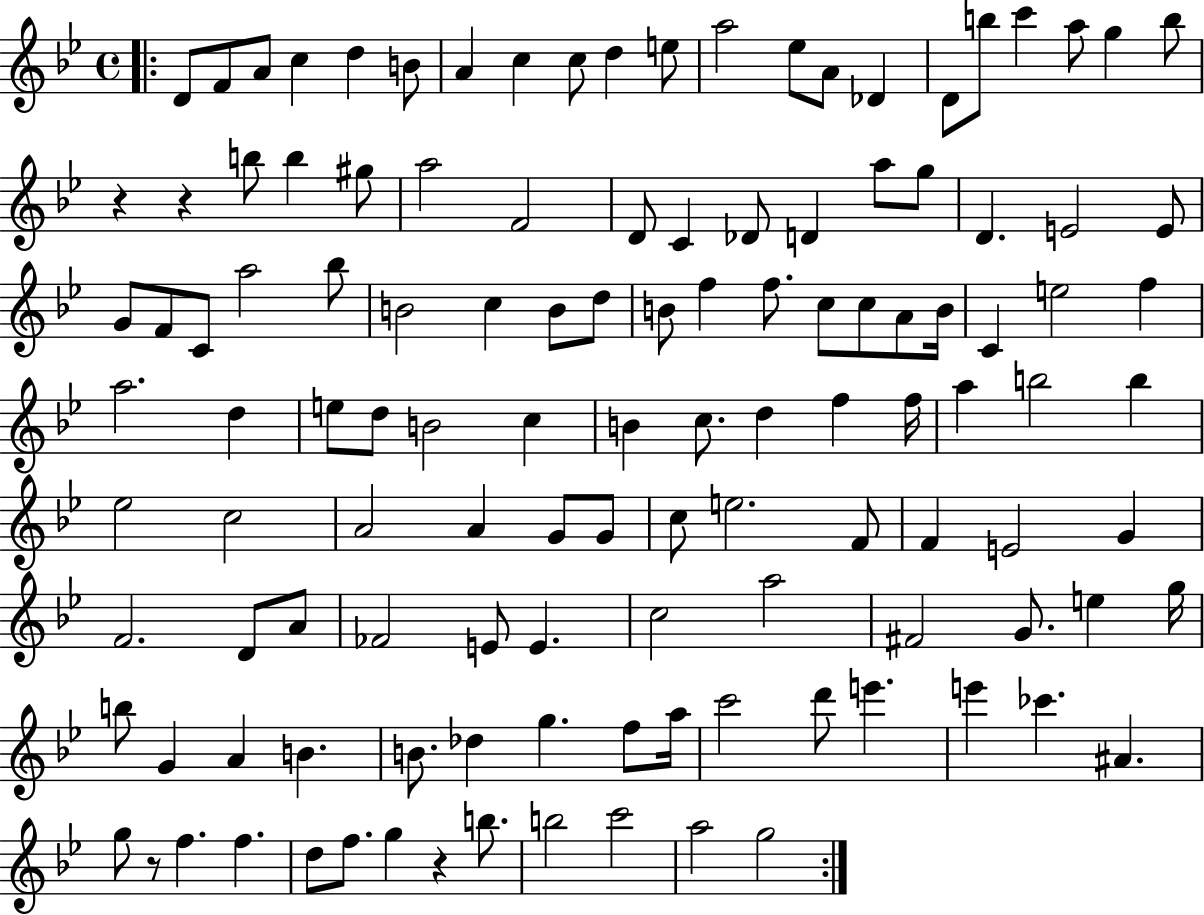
{
  \clef treble
  \time 4/4
  \defaultTimeSignature
  \key bes \major
  \repeat volta 2 { \bar ".|:" d'8 f'8 a'8 c''4 d''4 b'8 | a'4 c''4 c''8 d''4 e''8 | a''2 ees''8 a'8 des'4 | d'8 b''8 c'''4 a''8 g''4 b''8 | \break r4 r4 b''8 b''4 gis''8 | a''2 f'2 | d'8 c'4 des'8 d'4 a''8 g''8 | d'4. e'2 e'8 | \break g'8 f'8 c'8 a''2 bes''8 | b'2 c''4 b'8 d''8 | b'8 f''4 f''8. c''8 c''8 a'8 b'16 | c'4 e''2 f''4 | \break a''2. d''4 | e''8 d''8 b'2 c''4 | b'4 c''8. d''4 f''4 f''16 | a''4 b''2 b''4 | \break ees''2 c''2 | a'2 a'4 g'8 g'8 | c''8 e''2. f'8 | f'4 e'2 g'4 | \break f'2. d'8 a'8 | fes'2 e'8 e'4. | c''2 a''2 | fis'2 g'8. e''4 g''16 | \break b''8 g'4 a'4 b'4. | b'8. des''4 g''4. f''8 a''16 | c'''2 d'''8 e'''4. | e'''4 ces'''4. ais'4. | \break g''8 r8 f''4. f''4. | d''8 f''8. g''4 r4 b''8. | b''2 c'''2 | a''2 g''2 | \break }
}